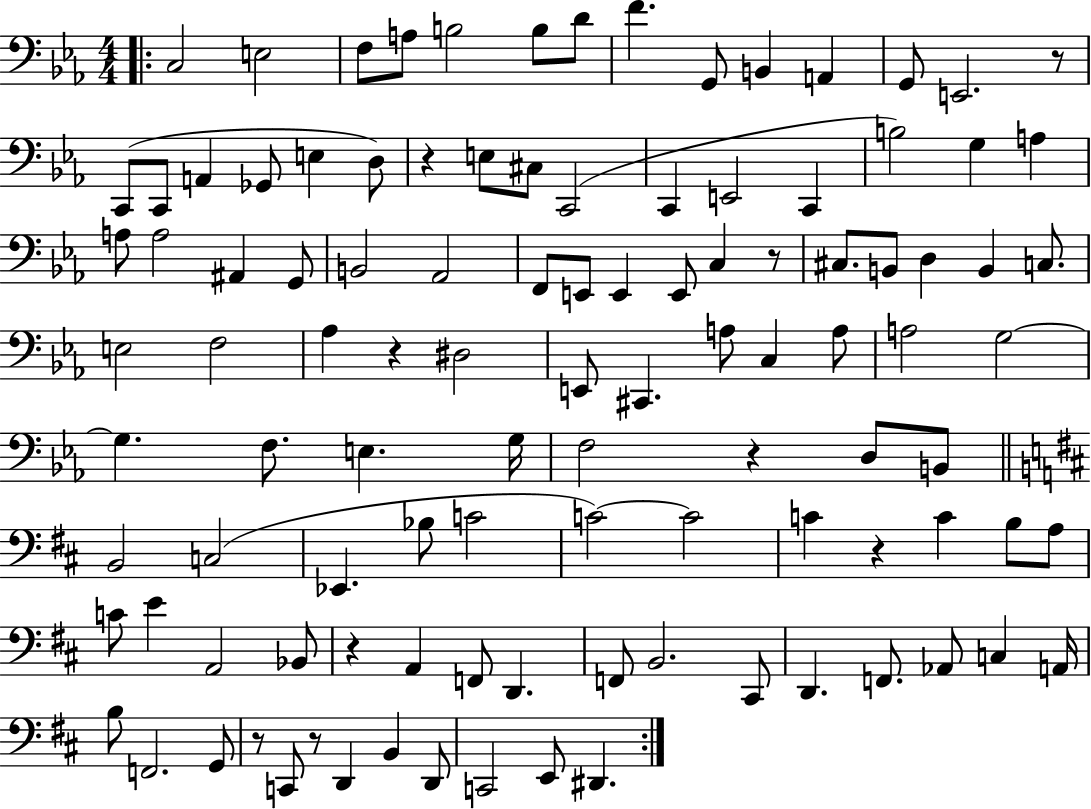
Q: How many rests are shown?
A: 9